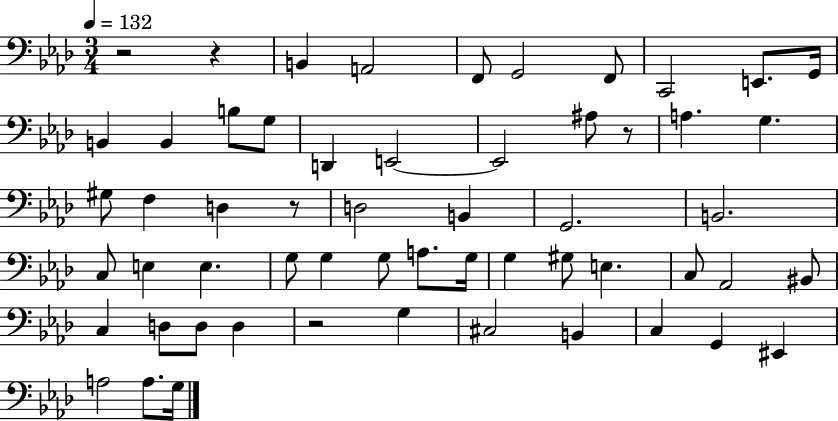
X:1
T:
M:3/4
L:1/8
Q:1/4=132
K:Ab clef=bass
z4 z2 | =B,,2 =A,,4 | F,, G,,4 F,, | C,,4 =E,,3/2 G,,/2 |
=B,,2 =B,,2 =B, G, | =D,,2 =E,,4- | =E,,4 ^A, z | =A,3 G,3 |
^G, F,2 =D,2 z | =D,4 =B,,2 | G,,6 | =B,,6 |
C, =E,2 =E,3 | G, G,2 G, =A,3/2 G,/2 | G,2 ^G, =E,3 | C, A,,4 ^B,, |
C,2 =D, =D, =D,2 | z4 G,2 | ^C,4 =B,,2 | C,2 G,,2 ^E,,2 |
=A,4 =A,3/2 G,/2 |]